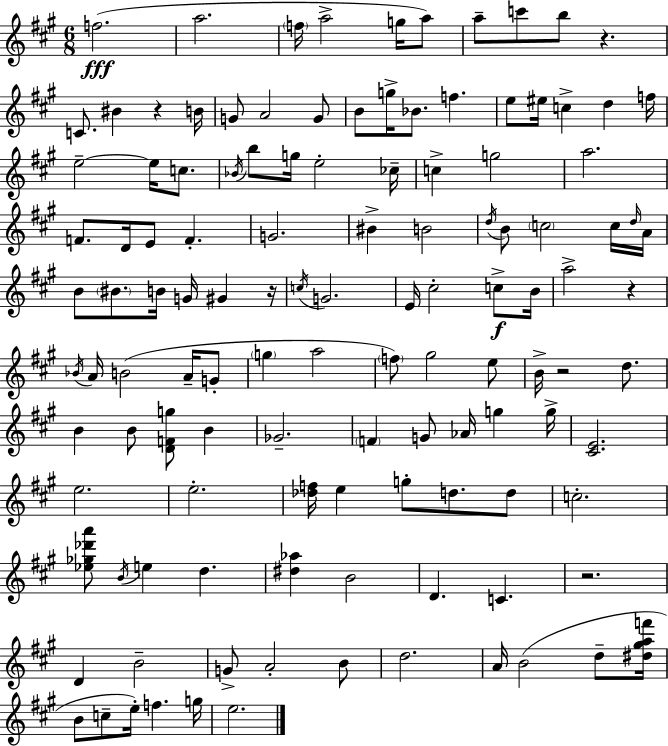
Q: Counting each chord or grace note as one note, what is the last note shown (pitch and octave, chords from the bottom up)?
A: E5